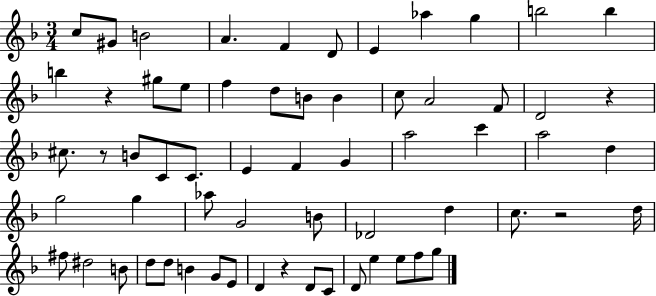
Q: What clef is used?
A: treble